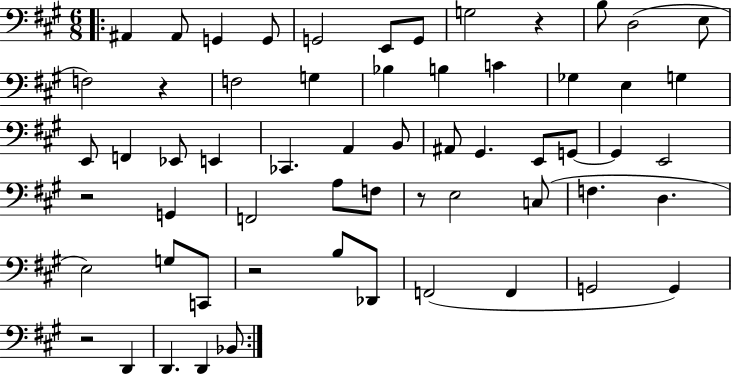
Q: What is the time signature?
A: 6/8